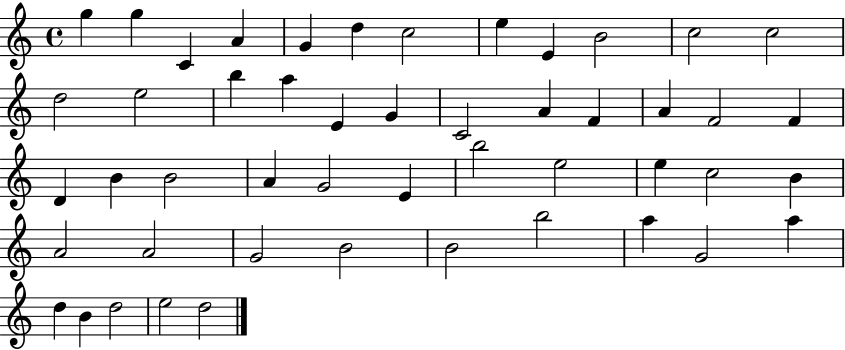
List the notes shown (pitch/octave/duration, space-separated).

G5/q G5/q C4/q A4/q G4/q D5/q C5/h E5/q E4/q B4/h C5/h C5/h D5/h E5/h B5/q A5/q E4/q G4/q C4/h A4/q F4/q A4/q F4/h F4/q D4/q B4/q B4/h A4/q G4/h E4/q B5/h E5/h E5/q C5/h B4/q A4/h A4/h G4/h B4/h B4/h B5/h A5/q G4/h A5/q D5/q B4/q D5/h E5/h D5/h